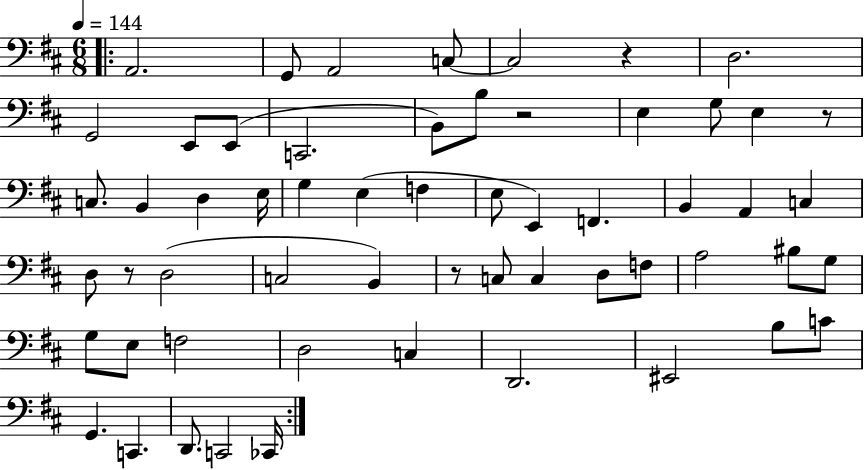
{
  \clef bass
  \numericTimeSignature
  \time 6/8
  \key d \major
  \tempo 4 = 144
  \repeat volta 2 { \bar ".|:" a,2. | g,8 a,2 c8~ | c2 r4 | d2. | \break g,2 e,8 e,8( | c,2. | b,8) b8 r2 | e4 g8 e4 r8 | \break c8. b,4 d4 e16 | g4 e4( f4 | e8 e,4) f,4. | b,4 a,4 c4 | \break d8 r8 d2( | c2 b,4) | r8 c8 c4 d8 f8 | a2 bis8 g8 | \break g8 e8 f2 | d2 c4 | d,2. | eis,2 b8 c'8 | \break g,4. c,4. | d,8. c,2 ces,16 | }
}